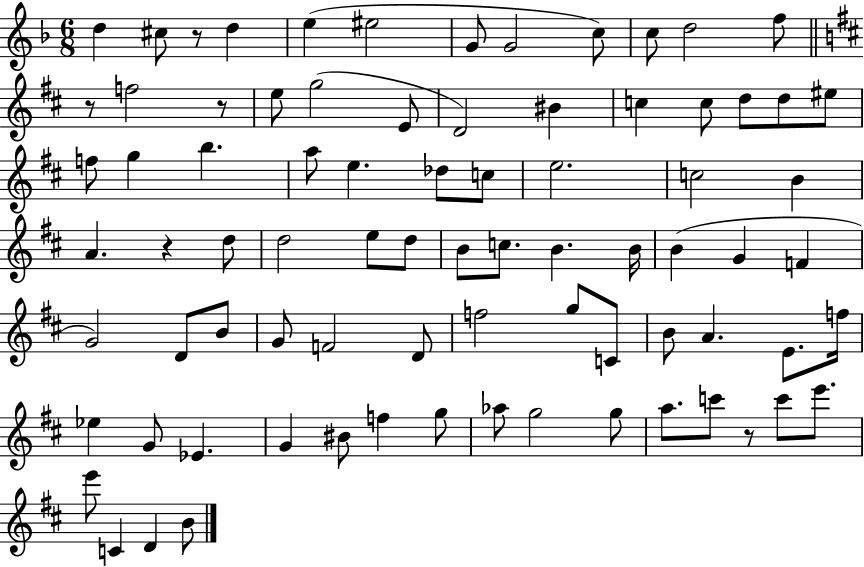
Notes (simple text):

D5/q C#5/e R/e D5/q E5/q E#5/h G4/e G4/h C5/e C5/e D5/h F5/e R/e F5/h R/e E5/e G5/h E4/e D4/h B#4/q C5/q C5/e D5/e D5/e E#5/e F5/e G5/q B5/q. A5/e E5/q. Db5/e C5/e E5/h. C5/h B4/q A4/q. R/q D5/e D5/h E5/e D5/e B4/e C5/e. B4/q. B4/s B4/q G4/q F4/q G4/h D4/e B4/e G4/e F4/h D4/e F5/h G5/e C4/e B4/e A4/q. E4/e. F5/s Eb5/q G4/e Eb4/q. G4/q B#4/e F5/q G5/e Ab5/e G5/h G5/e A5/e. C6/e R/e C6/e E6/e. E6/e C4/q D4/q B4/e